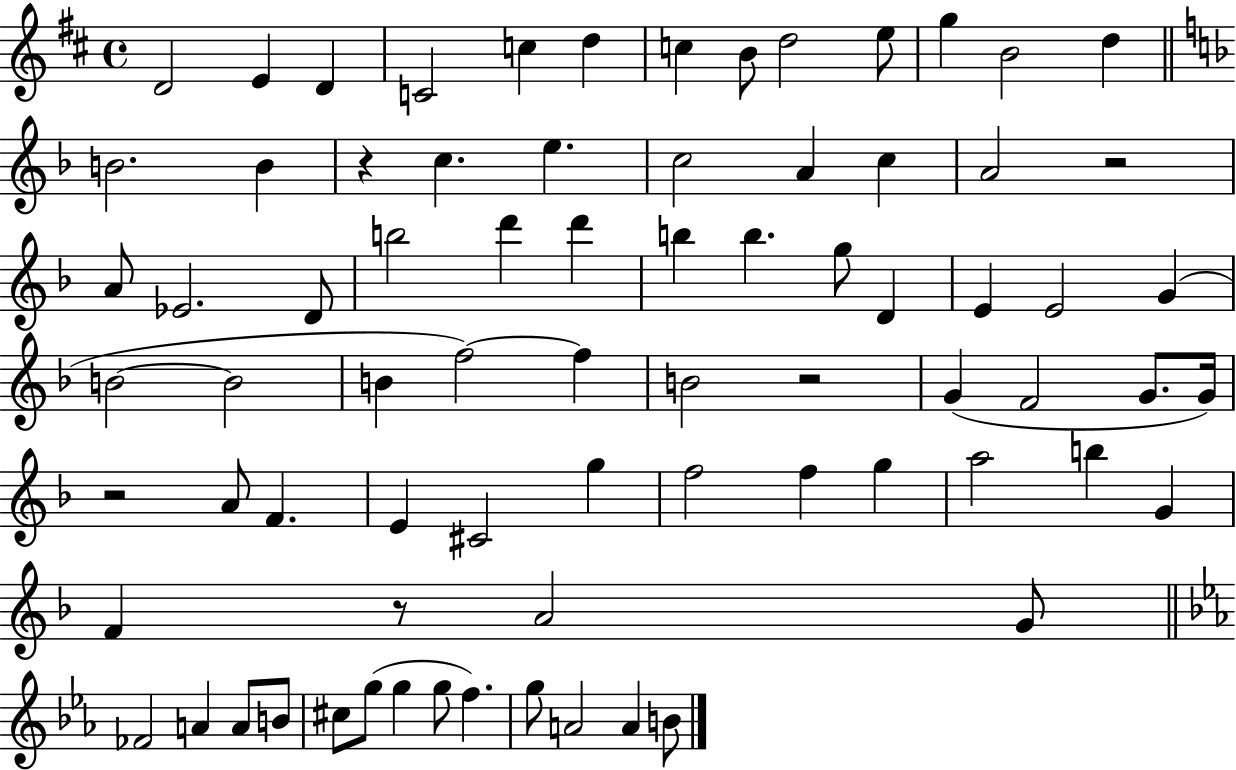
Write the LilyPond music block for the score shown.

{
  \clef treble
  \time 4/4
  \defaultTimeSignature
  \key d \major
  d'2 e'4 d'4 | c'2 c''4 d''4 | c''4 b'8 d''2 e''8 | g''4 b'2 d''4 | \break \bar "||" \break \key f \major b'2. b'4 | r4 c''4. e''4. | c''2 a'4 c''4 | a'2 r2 | \break a'8 ees'2. d'8 | b''2 d'''4 d'''4 | b''4 b''4. g''8 d'4 | e'4 e'2 g'4( | \break b'2~ b'2 | b'4 f''2~) f''4 | b'2 r2 | g'4( f'2 g'8. g'16) | \break r2 a'8 f'4. | e'4 cis'2 g''4 | f''2 f''4 g''4 | a''2 b''4 g'4 | \break f'4 r8 a'2 g'8 | \bar "||" \break \key ees \major fes'2 a'4 a'8 b'8 | cis''8 g''8( g''4 g''8 f''4.) | g''8 a'2 a'4 b'8 | \bar "|."
}